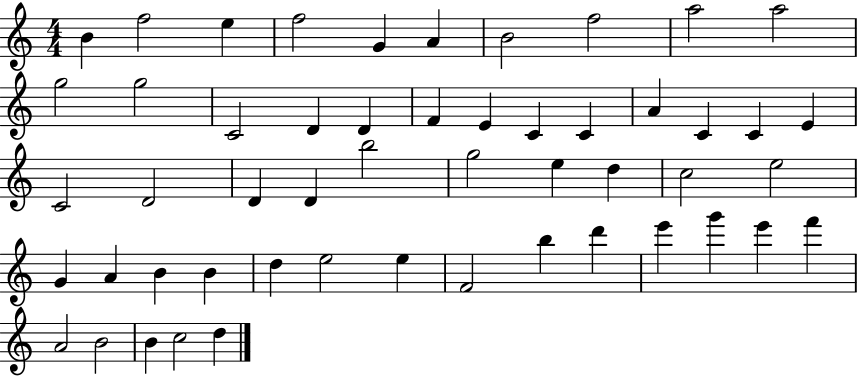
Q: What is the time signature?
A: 4/4